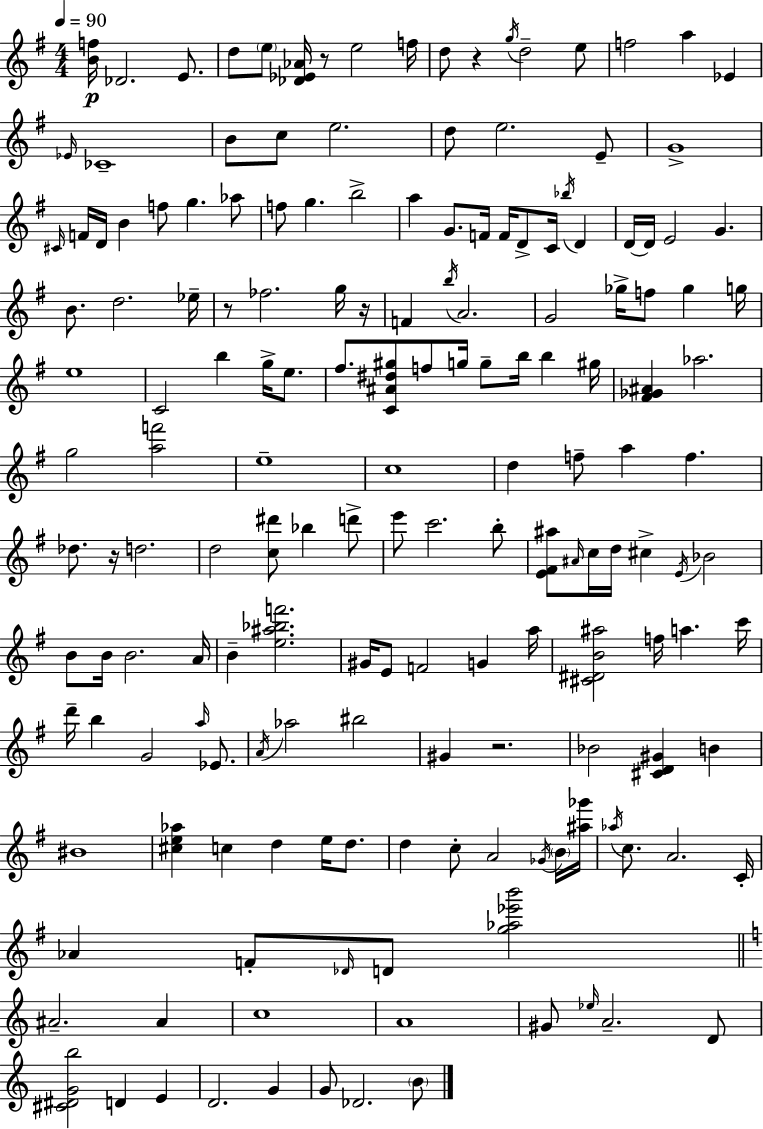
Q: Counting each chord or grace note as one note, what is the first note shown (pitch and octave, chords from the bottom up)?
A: [B4,F5]